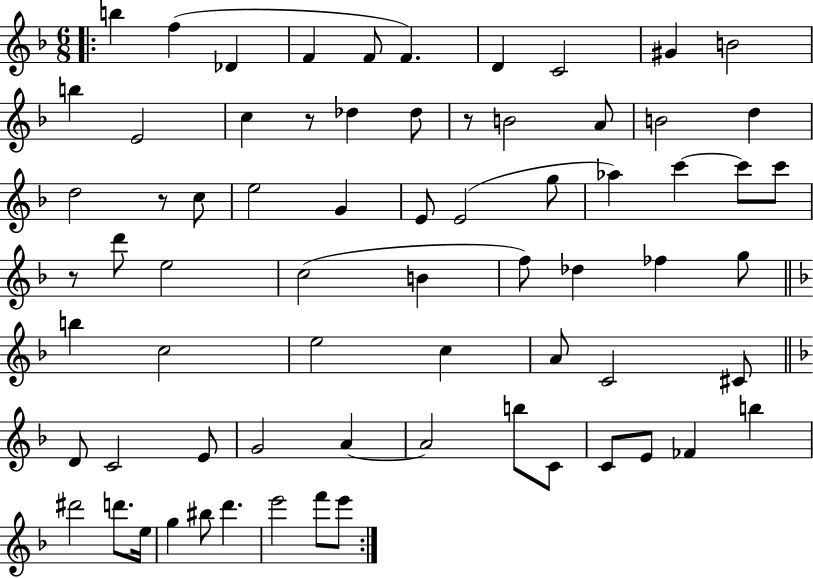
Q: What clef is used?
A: treble